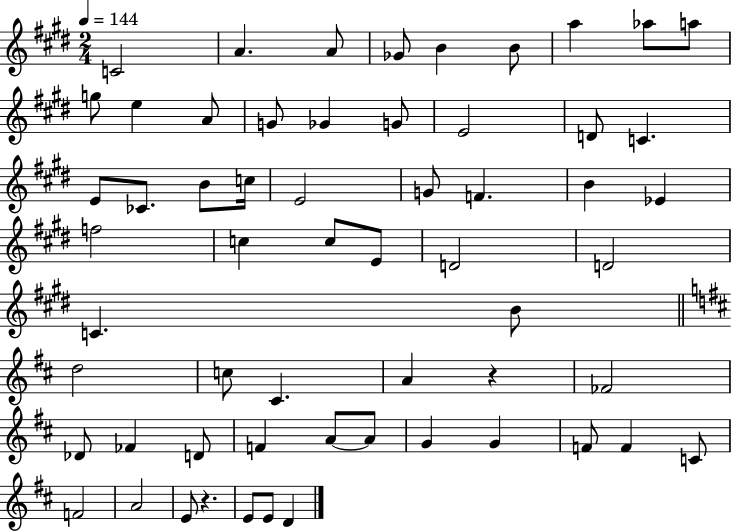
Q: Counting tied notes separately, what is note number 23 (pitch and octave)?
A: E4